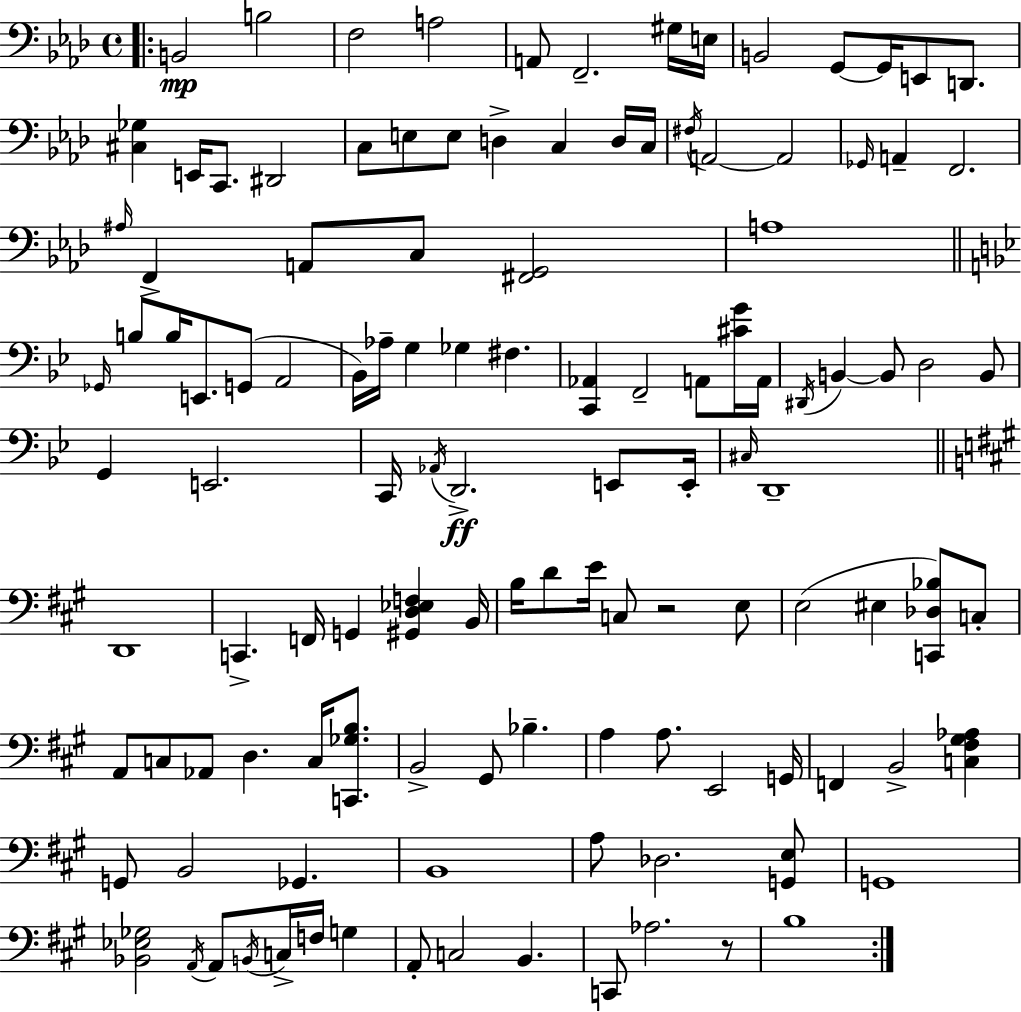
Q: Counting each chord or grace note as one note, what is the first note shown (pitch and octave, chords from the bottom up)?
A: B2